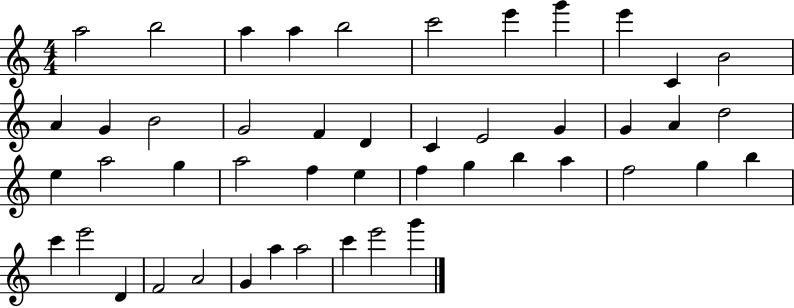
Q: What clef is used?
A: treble